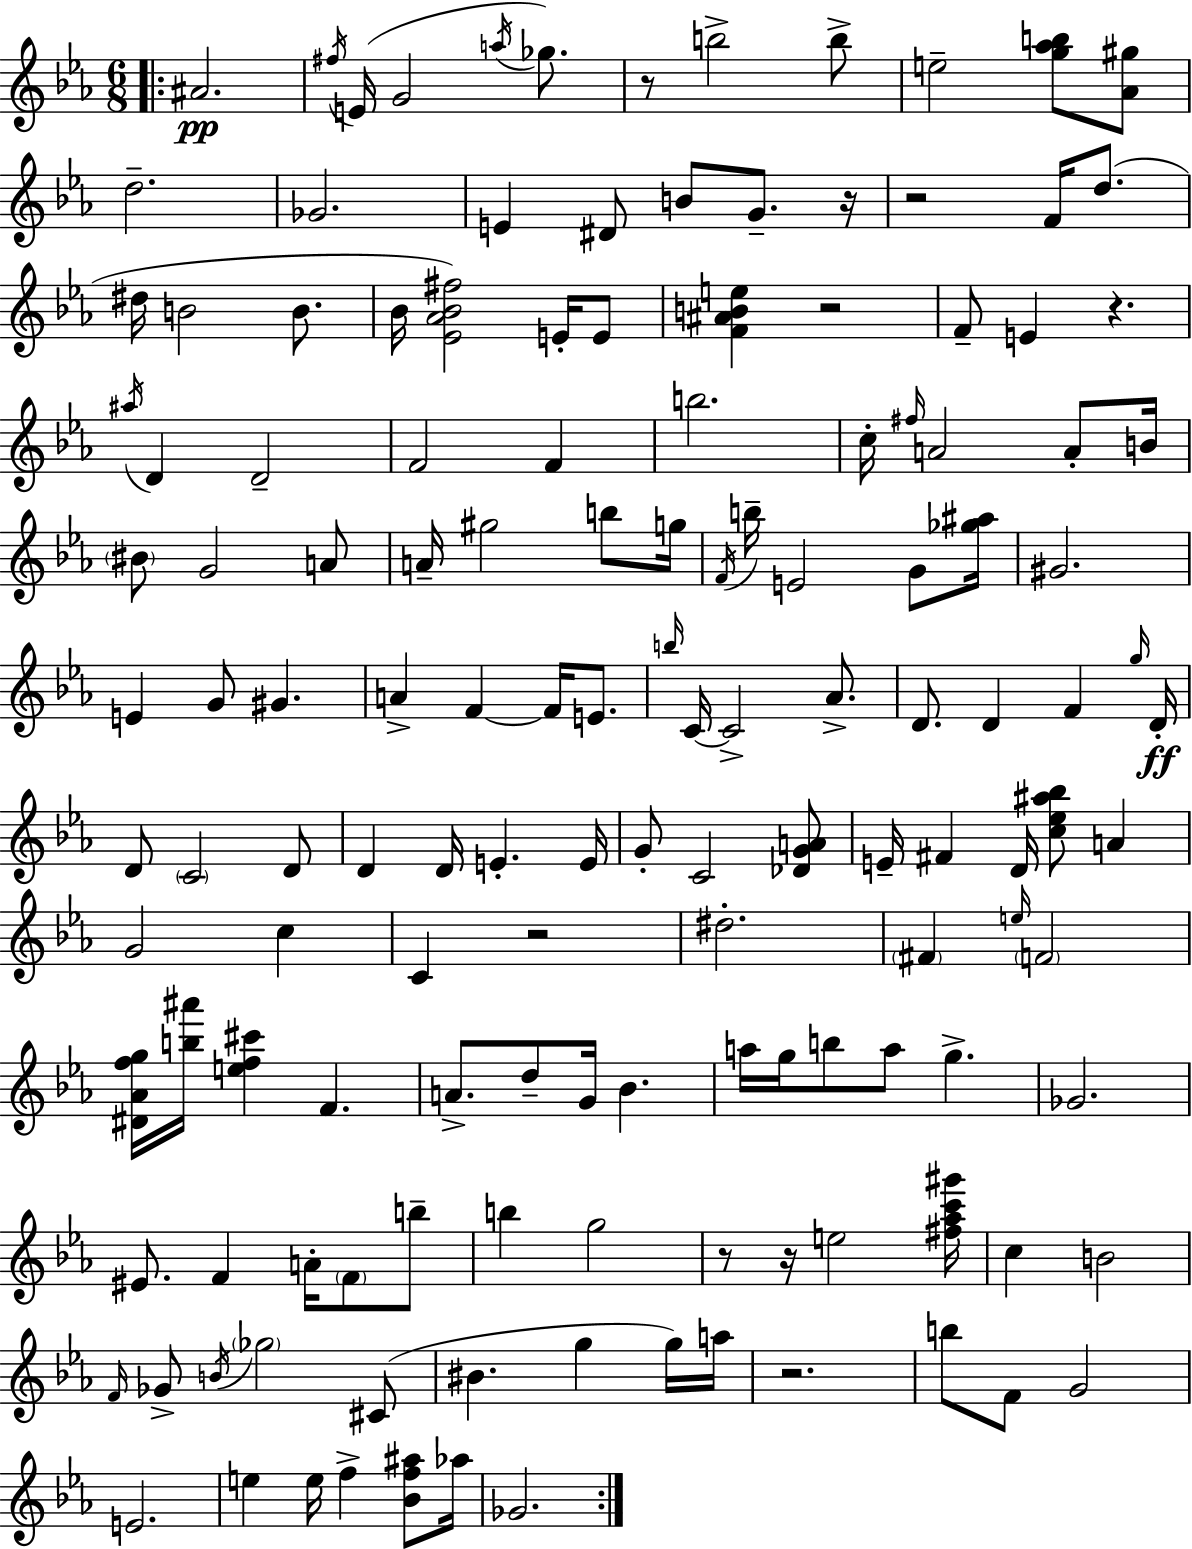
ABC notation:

X:1
T:
M:6/8
L:1/8
K:Eb
|: !pp!^A6 | {/^f/2} (=E/2 G4 {/=a/2} _g3/2) | z !accent!=b4 !accent!=b | !tenuto!=e4 [ga=b] [A^g] |
!tenuto!d6 | _G6 | =E2 ^D =B !tenuto!G3/2 z/2 | z4 F/2 (d3/2 |
^d/2 =B4 =B3/2 | B/2 [EAB^f]4) .=E/2 =E | [F^A=B=e]2 z4 | !tenuto!F =E2 z3 |
{/^a/2} D2 !tenuto!D4 | F4 F2 | =b6 | .c/2 {^f/2} =A4 .=A =B/2 |
^B G4 =A | !tenuto!=A/2 ^g4 =b =g/2 | {/F/2} !tenuto!=b/2 =E4 G [_g^a]/2 | ^G6 |
=E2 G ^G3 | !accent!=A2 F2- F/2 =E3/2 | {=b/2} C/2- !accent!C4 !accent!A3/2 | D3/2 D2 F2 {g/2} !ff!.D/2 |
D C4 D | D2 D/2 .=E3 =E/2 | .G C4 [_DG=A] | !tenuto!=E/2 ^F2 D/2 [c_e^ab] =A2 |
G4 c2 | C2 z4 | .^d6 | ^F2 {=e/2} =F4 |
[^DAfg]/2 [=b^a']/2 [=ef^c']2 F3 | !accent!=A3/2 !tenuto!d G/2 B3 | =a/2 g/2 =b =a !accent!g3 | _G6 |
^E3/2 F2 .=A/2 F !tenuto!=b | =b2 g4 | z z/2 =e4 [^fac'^g']/2 | c2 =B4 |
{F/2} !accent!_G {/=B/2} _g4 (^C | ^B3 g2 g/2) =a/2 | z6 | =b F G4 |
=E6 | =e2 =e/2 !accent!f2 [Bf^a] _a/2 | _G6 :|